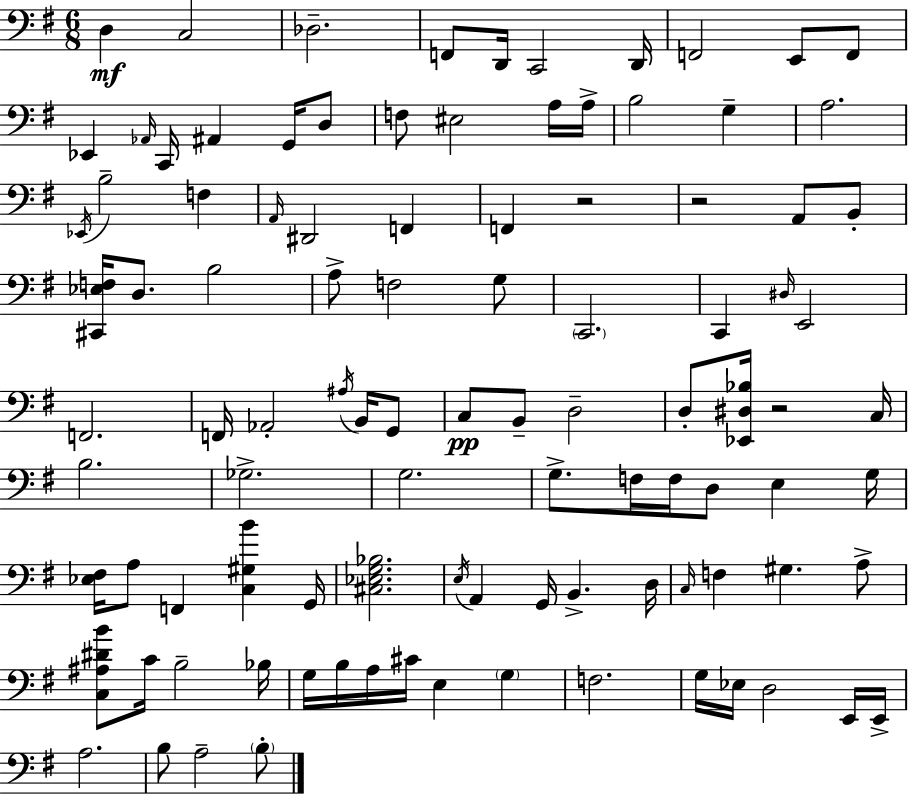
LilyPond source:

{
  \clef bass
  \numericTimeSignature
  \time 6/8
  \key g \major
  d4\mf c2 | des2.-- | f,8 d,16 c,2 d,16 | f,2 e,8 f,8 | \break ees,4 \grace { aes,16 } c,16 ais,4 g,16 d8 | f8 eis2 a16 a16-> | b2 g4-- | a2. | \break \acciaccatura { ees,16 } b2-- f4 | \grace { a,16 } dis,2 f,4 | f,4 r2 | r2 a,8 b,8-. | \break <cis, ees f>16 d8. b2 | a8-> f2 g8 | \parenthesize c,2. | c,4 \grace { dis16 } e,2 | \break f,2. | f,16 aes,2-. \acciaccatura { ais16 } b,16 g,8 | c8\pp b,8-- d2-- | d8-. <ees, dis bes>16 r2 c16 | \break b2. | ges2.-> | g2. | g8.-> f16 f16 d8 e4 g16 | \break <ees fis>16 a8 f,4 <c gis b'>4 g,16 | <cis ees g bes>2. | \acciaccatura { e16 } a,4 g,16 b,4.-> d16 | \grace { c16 } f4 gis4. a8-> | \break <c ais dis' b'>8 c'16 b2-- bes16 | g16 b16 a16 cis'16 e4 \parenthesize g4 | f2. | g16 ees16 d2 e,16 e,16-> | \break a2. | b8 a2-- \parenthesize b8-. | \bar "|."
}